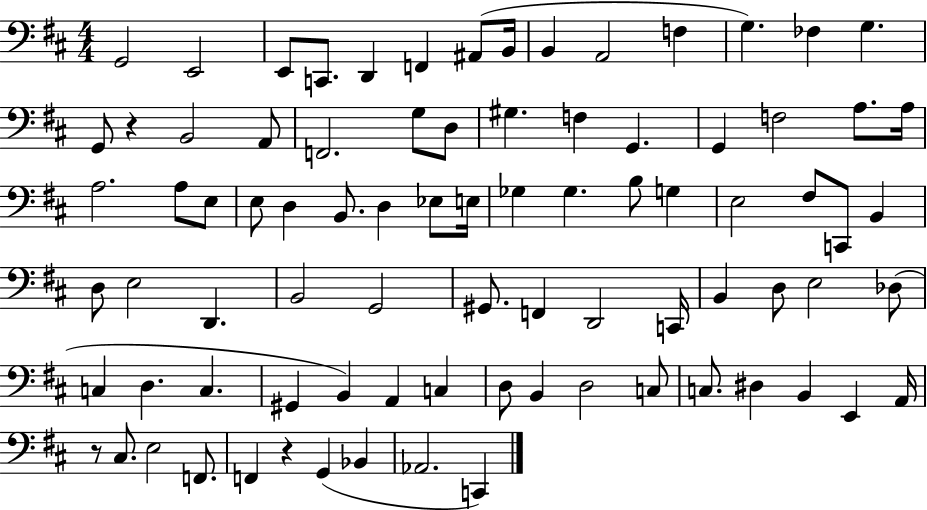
{
  \clef bass
  \numericTimeSignature
  \time 4/4
  \key d \major
  g,2 e,2 | e,8 c,8. d,4 f,4 ais,8( b,16 | b,4 a,2 f4 | g4.) fes4 g4. | \break g,8 r4 b,2 a,8 | f,2. g8 d8 | gis4. f4 g,4. | g,4 f2 a8. a16 | \break a2. a8 e8 | e8 d4 b,8. d4 ees8 e16 | ges4 ges4. b8 g4 | e2 fis8 c,8 b,4 | \break d8 e2 d,4. | b,2 g,2 | gis,8. f,4 d,2 c,16 | b,4 d8 e2 des8( | \break c4 d4. c4. | gis,4 b,4) a,4 c4 | d8 b,4 d2 c8 | c8. dis4 b,4 e,4 a,16 | \break r8 cis8. e2 f,8. | f,4 r4 g,4( bes,4 | aes,2. c,4) | \bar "|."
}